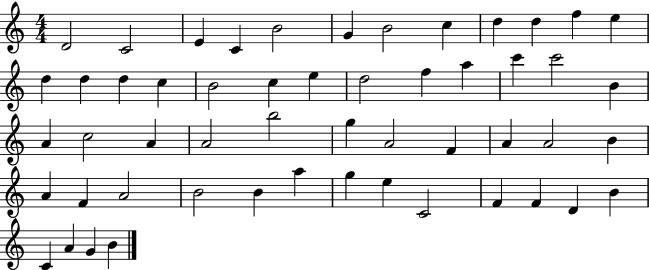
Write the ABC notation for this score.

X:1
T:
M:4/4
L:1/8
K:C
D4 C4 | E2 C2 B4 | G2 B4 c2 | d2 d2 f2 e2 |
d2 d2 d2 c2 | B4 c2 e2 | d4 f2 a2 | c'2 c'4 B2 |
A2 c4 A2 | A4 b4 | g2 A4 F2 | A2 A4 B2 |
A2 F2 A4 | B4 B2 a2 | g2 e2 C4 | F2 F2 D2 B2 |
C2 A2 G2 B2 |]